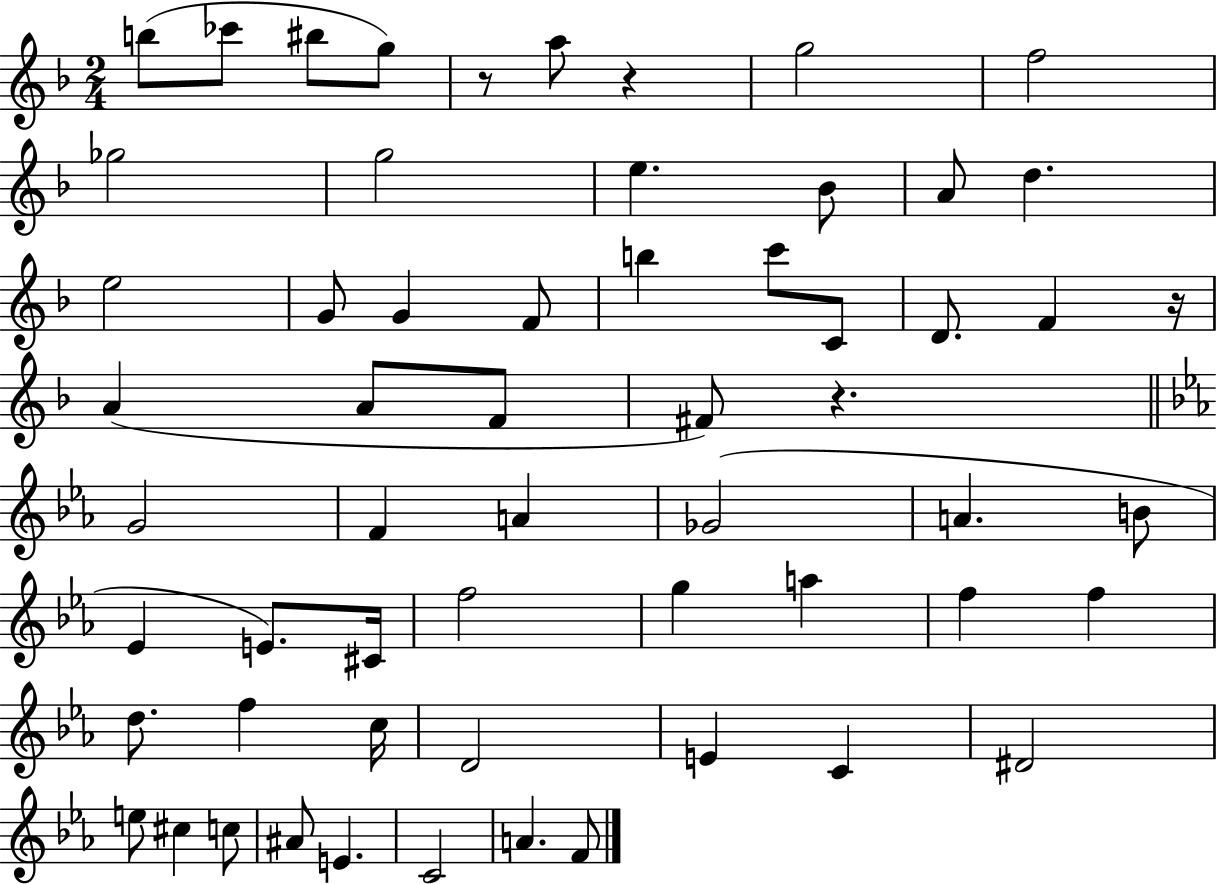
{
  \clef treble
  \numericTimeSignature
  \time 2/4
  \key f \major
  b''8( ces'''8 bis''8 g''8) | r8 a''8 r4 | g''2 | f''2 | \break ges''2 | g''2 | e''4. bes'8 | a'8 d''4. | \break e''2 | g'8 g'4 f'8 | b''4 c'''8 c'8 | d'8. f'4 r16 | \break a'4( a'8 f'8 | fis'8) r4. | \bar "||" \break \key ees \major g'2 | f'4 a'4 | ges'2( | a'4. b'8 | \break ees'4 e'8.) cis'16 | f''2 | g''4 a''4 | f''4 f''4 | \break d''8. f''4 c''16 | d'2 | e'4 c'4 | dis'2 | \break e''8 cis''4 c''8 | ais'8 e'4. | c'2 | a'4. f'8 | \break \bar "|."
}